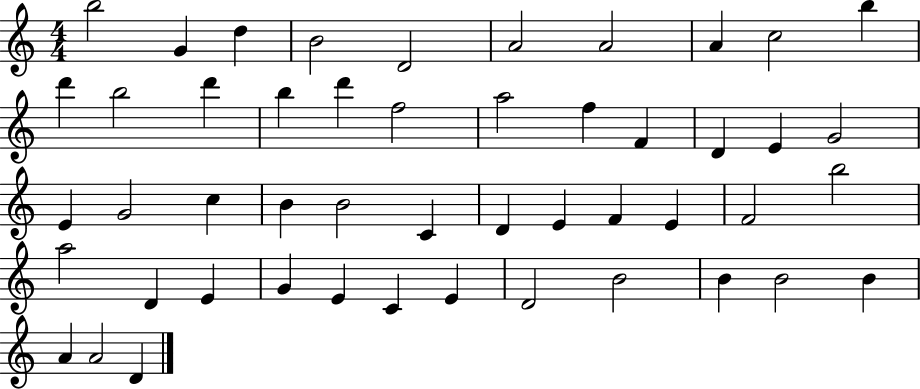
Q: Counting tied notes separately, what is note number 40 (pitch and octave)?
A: C4